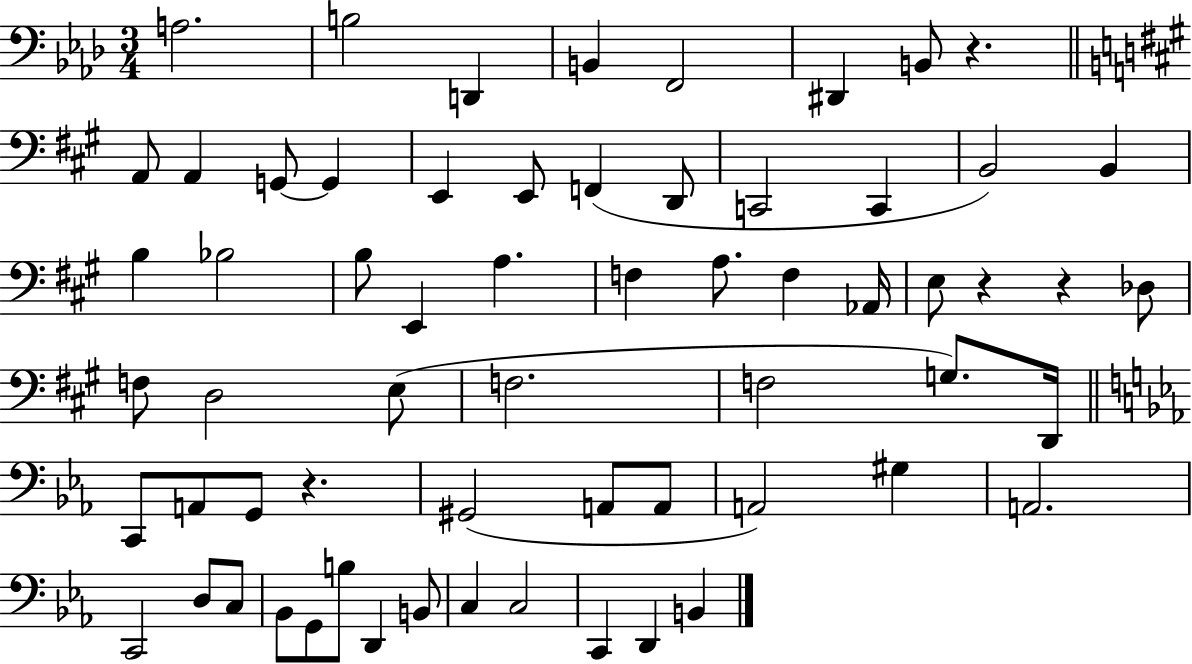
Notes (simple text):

A3/h. B3/h D2/q B2/q F2/h D#2/q B2/e R/q. A2/e A2/q G2/e G2/q E2/q E2/e F2/q D2/e C2/h C2/q B2/h B2/q B3/q Bb3/h B3/e E2/q A3/q. F3/q A3/e. F3/q Ab2/s E3/e R/q R/q Db3/e F3/e D3/h E3/e F3/h. F3/h G3/e. D2/s C2/e A2/e G2/e R/q. G#2/h A2/e A2/e A2/h G#3/q A2/h. C2/h D3/e C3/e Bb2/e G2/e B3/e D2/q B2/e C3/q C3/h C2/q D2/q B2/q